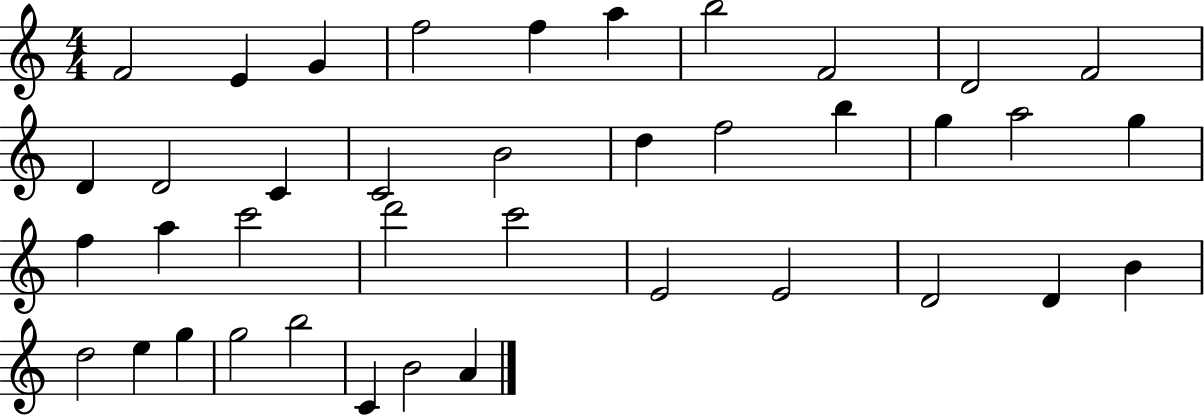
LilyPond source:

{
  \clef treble
  \numericTimeSignature
  \time 4/4
  \key c \major
  f'2 e'4 g'4 | f''2 f''4 a''4 | b''2 f'2 | d'2 f'2 | \break d'4 d'2 c'4 | c'2 b'2 | d''4 f''2 b''4 | g''4 a''2 g''4 | \break f''4 a''4 c'''2 | d'''2 c'''2 | e'2 e'2 | d'2 d'4 b'4 | \break d''2 e''4 g''4 | g''2 b''2 | c'4 b'2 a'4 | \bar "|."
}